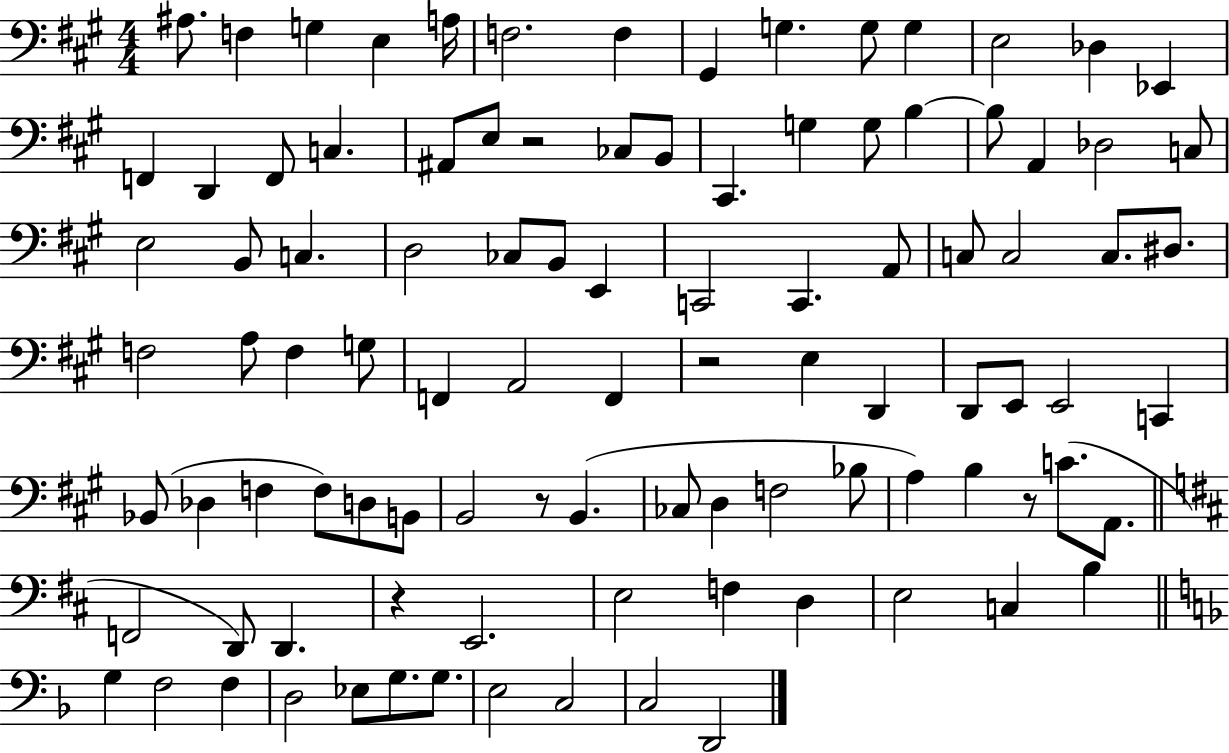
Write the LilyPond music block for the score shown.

{
  \clef bass
  \numericTimeSignature
  \time 4/4
  \key a \major
  ais8. f4 g4 e4 a16 | f2. f4 | gis,4 g4. g8 g4 | e2 des4 ees,4 | \break f,4 d,4 f,8 c4. | ais,8 e8 r2 ces8 b,8 | cis,4. g4 g8 b4~ | b8 a,4 des2 c8 | \break e2 b,8 c4. | d2 ces8 b,8 e,4 | c,2 c,4. a,8 | c8 c2 c8. dis8. | \break f2 a8 f4 g8 | f,4 a,2 f,4 | r2 e4 d,4 | d,8 e,8 e,2 c,4 | \break bes,8( des4 f4 f8) d8 b,8 | b,2 r8 b,4.( | ces8 d4 f2 bes8 | a4) b4 r8 c'8.( a,8. | \break \bar "||" \break \key d \major f,2 d,8) d,4. | r4 e,2. | e2 f4 d4 | e2 c4 b4 | \break \bar "||" \break \key f \major g4 f2 f4 | d2 ees8 g8. g8. | e2 c2 | c2 d,2 | \break \bar "|."
}